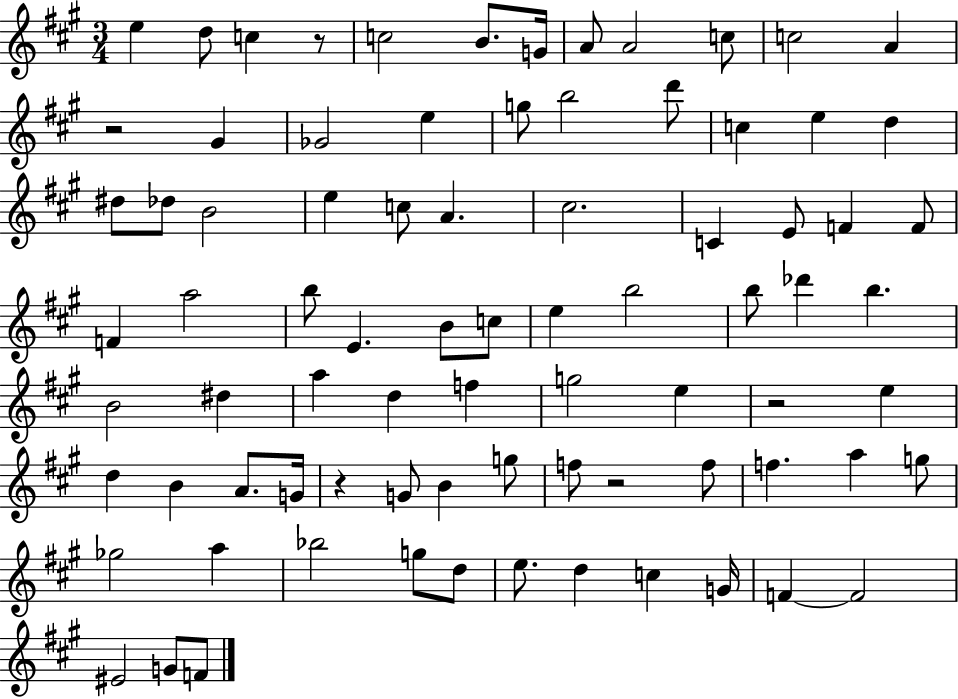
X:1
T:
M:3/4
L:1/8
K:A
e2 d =c2 z | =c4 B3/2 =G/2 | A A4 =c | =c4 A2 |
z4 G2 | _G4 e2 | =g b4 d' | =c2 e2 d2 |
^d _d B4 | e2 =c A3 | c6 | =C2 E =F2 =F |
=F2 a4 | b E3 B =c | e2 b4 | b _d'2 b3 |
B4 ^d2 | a2 d2 =f2 | =g4 e2 | z4 e2 |
d2 B2 A3/2 =G/2 | z2 =G B2 =g | =f z4 =f | =f3 a2 =g |
_g4 a2 | _b4 =g d | e3/2 d2 =c2 =G/2 | =F2- =F4 |
^E4 =G =F |]